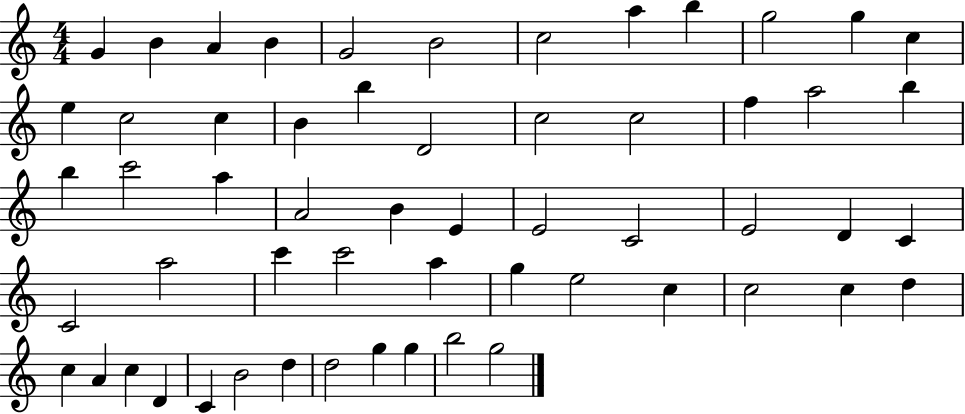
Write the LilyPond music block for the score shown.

{
  \clef treble
  \numericTimeSignature
  \time 4/4
  \key c \major
  g'4 b'4 a'4 b'4 | g'2 b'2 | c''2 a''4 b''4 | g''2 g''4 c''4 | \break e''4 c''2 c''4 | b'4 b''4 d'2 | c''2 c''2 | f''4 a''2 b''4 | \break b''4 c'''2 a''4 | a'2 b'4 e'4 | e'2 c'2 | e'2 d'4 c'4 | \break c'2 a''2 | c'''4 c'''2 a''4 | g''4 e''2 c''4 | c''2 c''4 d''4 | \break c''4 a'4 c''4 d'4 | c'4 b'2 d''4 | d''2 g''4 g''4 | b''2 g''2 | \break \bar "|."
}